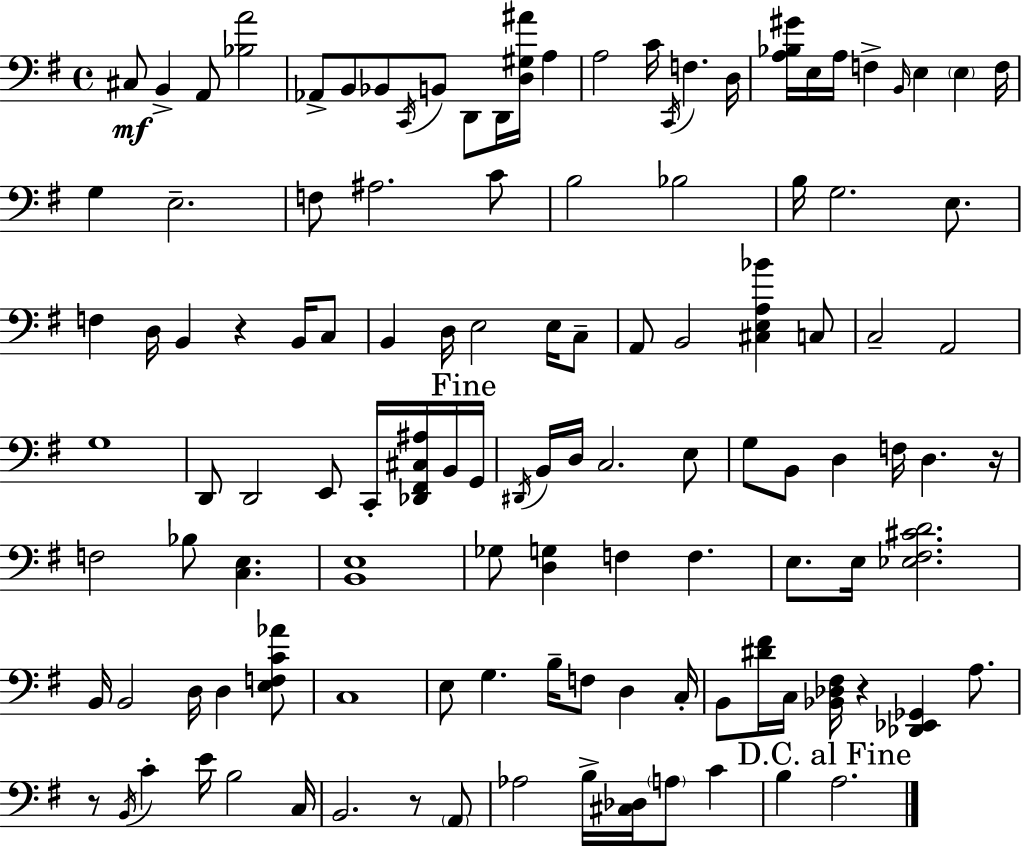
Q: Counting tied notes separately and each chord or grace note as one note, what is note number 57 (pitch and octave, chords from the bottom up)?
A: C2